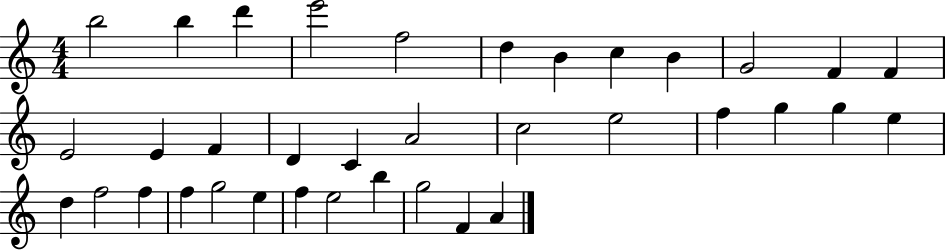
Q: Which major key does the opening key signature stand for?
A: C major